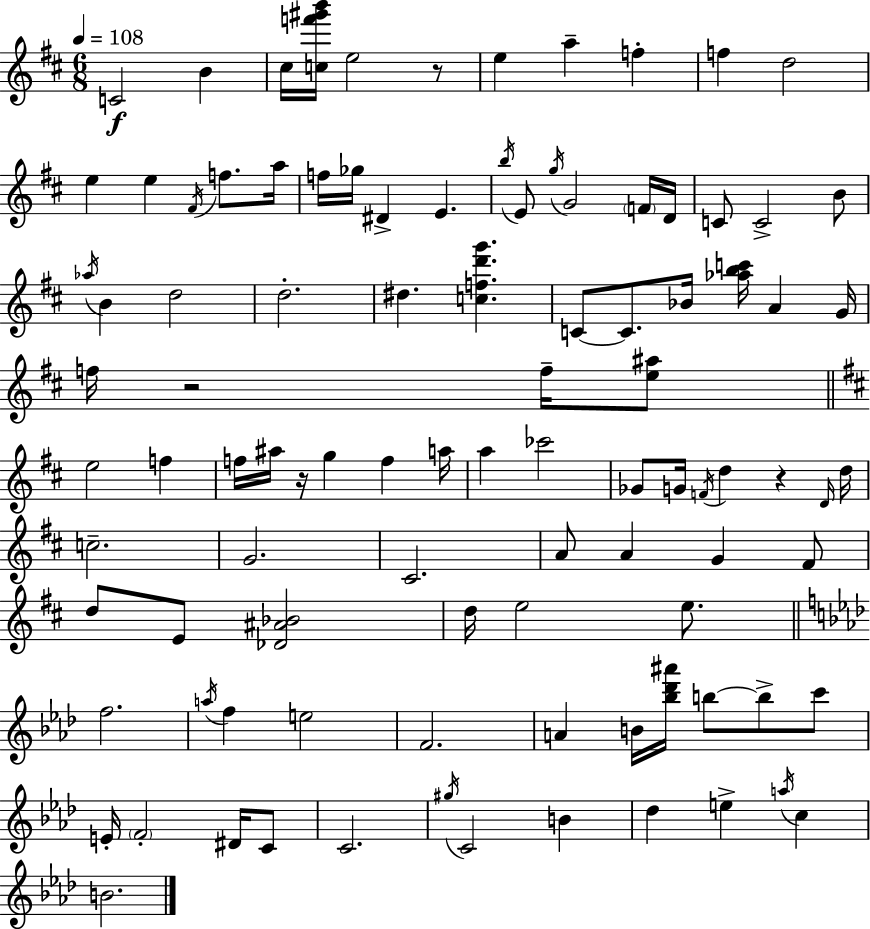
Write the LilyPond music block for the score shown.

{
  \clef treble
  \numericTimeSignature
  \time 6/8
  \key d \major
  \tempo 4 = 108
  c'2\f b'4 | cis''16 <c'' f''' gis''' b'''>16 e''2 r8 | e''4 a''4-- f''4-. | f''4 d''2 | \break e''4 e''4 \acciaccatura { fis'16 } f''8. a''16 | f''16 ges''16 dis'4-> e'4. | \acciaccatura { b''16 } e'8 \acciaccatura { g''16 } g'2 \parenthesize f'16 d'16 | c'8 c'2-> b'8 | \break \acciaccatura { aes''16 } b'4 d''2 | d''2.-. | dis''4. <c'' f'' d''' g'''>4. | c'8~ c'8. bes'16 <aes'' b'' c'''>16 a'4 g'16 | \break f''16 r2 f''16-- <e'' ais''>8 | \bar "||" \break \key b \minor e''2 f''4 | f''16 ais''16 r16 g''4 f''4 a''16 | a''4 ces'''2 | ges'8 g'16 \acciaccatura { f'16 } d''4 r4 \grace { d'16 } d''16 | \break c''2.-- | g'2. | cis'2. | a'8 a'4 g'4 fis'8 | \break d''8 e'8 <des' ais' bes'>2 | d''16 e''2 e''8. | \bar "||" \break \key f \minor f''2. | \acciaccatura { a''16 } f''4 e''2 | f'2. | a'4 b'16 <bes'' des''' ais'''>16 b''8~ b''8-> c'''8 | \break e'16-. \parenthesize f'2-. dis'16 c'8 | c'2. | \acciaccatura { gis''16 } c'2 b'4 | des''4 e''4-> \acciaccatura { a''16 } c''4 | \break b'2. | \bar "|."
}